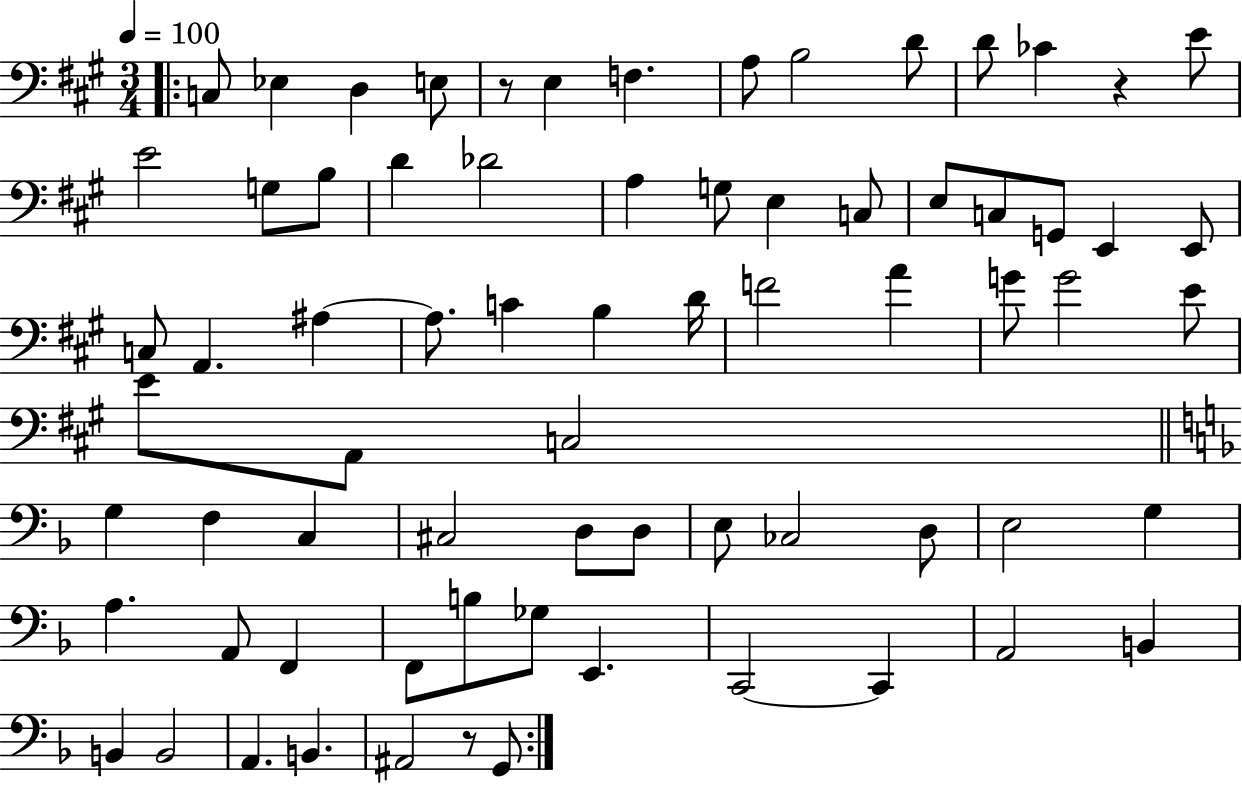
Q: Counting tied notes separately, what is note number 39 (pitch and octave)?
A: E4